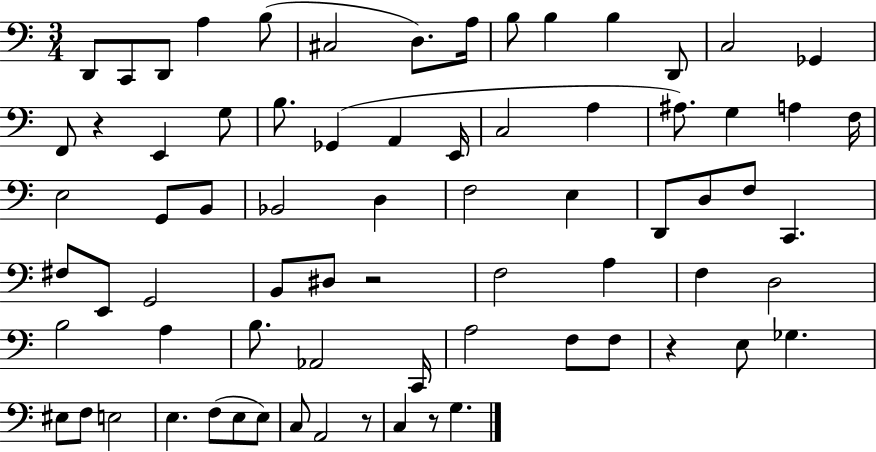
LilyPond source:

{
  \clef bass
  \numericTimeSignature
  \time 3/4
  \key c \major
  d,8 c,8 d,8 a4 b8( | cis2 d8.) a16 | b8 b4 b4 d,8 | c2 ges,4 | \break f,8 r4 e,4 g8 | b8. ges,4( a,4 e,16 | c2 a4 | ais8.) g4 a4 f16 | \break e2 g,8 b,8 | bes,2 d4 | f2 e4 | d,8 d8 f8 c,4. | \break fis8 e,8 g,2 | b,8 dis8 r2 | f2 a4 | f4 d2 | \break b2 a4 | b8. aes,2 c,16 | a2 f8 f8 | r4 e8 ges4. | \break eis8 f8 e2 | e4. f8( e8 e8) | c8 a,2 r8 | c4 r8 g4. | \break \bar "|."
}